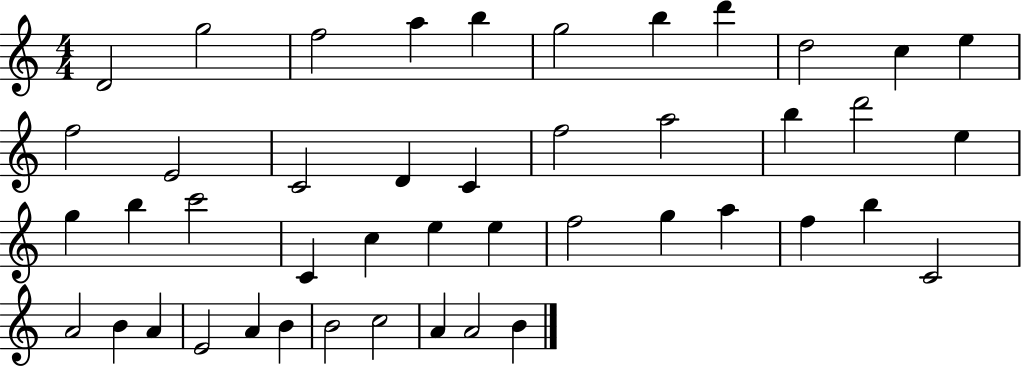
D4/h G5/h F5/h A5/q B5/q G5/h B5/q D6/q D5/h C5/q E5/q F5/h E4/h C4/h D4/q C4/q F5/h A5/h B5/q D6/h E5/q G5/q B5/q C6/h C4/q C5/q E5/q E5/q F5/h G5/q A5/q F5/q B5/q C4/h A4/h B4/q A4/q E4/h A4/q B4/q B4/h C5/h A4/q A4/h B4/q